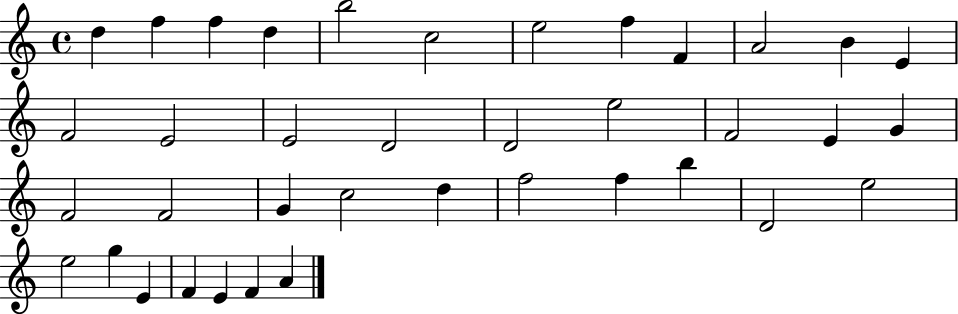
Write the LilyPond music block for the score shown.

{
  \clef treble
  \time 4/4
  \defaultTimeSignature
  \key c \major
  d''4 f''4 f''4 d''4 | b''2 c''2 | e''2 f''4 f'4 | a'2 b'4 e'4 | \break f'2 e'2 | e'2 d'2 | d'2 e''2 | f'2 e'4 g'4 | \break f'2 f'2 | g'4 c''2 d''4 | f''2 f''4 b''4 | d'2 e''2 | \break e''2 g''4 e'4 | f'4 e'4 f'4 a'4 | \bar "|."
}